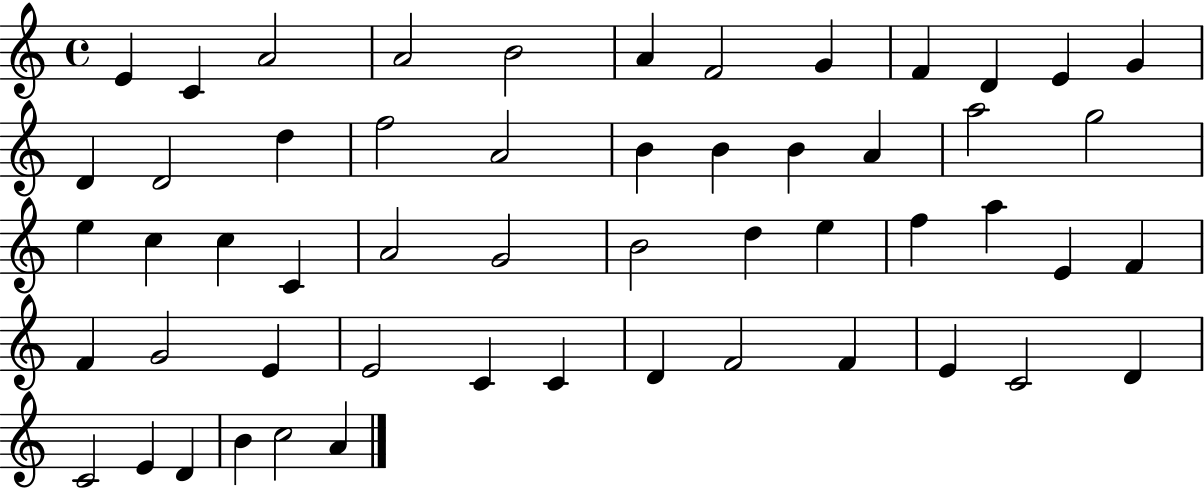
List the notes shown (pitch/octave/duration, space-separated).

E4/q C4/q A4/h A4/h B4/h A4/q F4/h G4/q F4/q D4/q E4/q G4/q D4/q D4/h D5/q F5/h A4/h B4/q B4/q B4/q A4/q A5/h G5/h E5/q C5/q C5/q C4/q A4/h G4/h B4/h D5/q E5/q F5/q A5/q E4/q F4/q F4/q G4/h E4/q E4/h C4/q C4/q D4/q F4/h F4/q E4/q C4/h D4/q C4/h E4/q D4/q B4/q C5/h A4/q